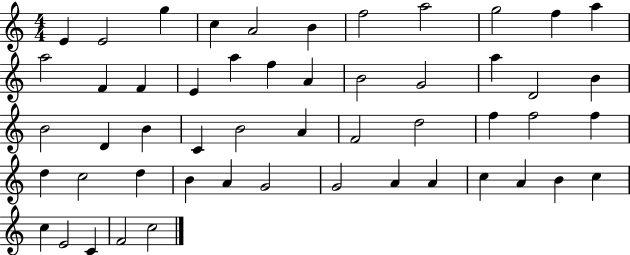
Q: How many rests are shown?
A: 0